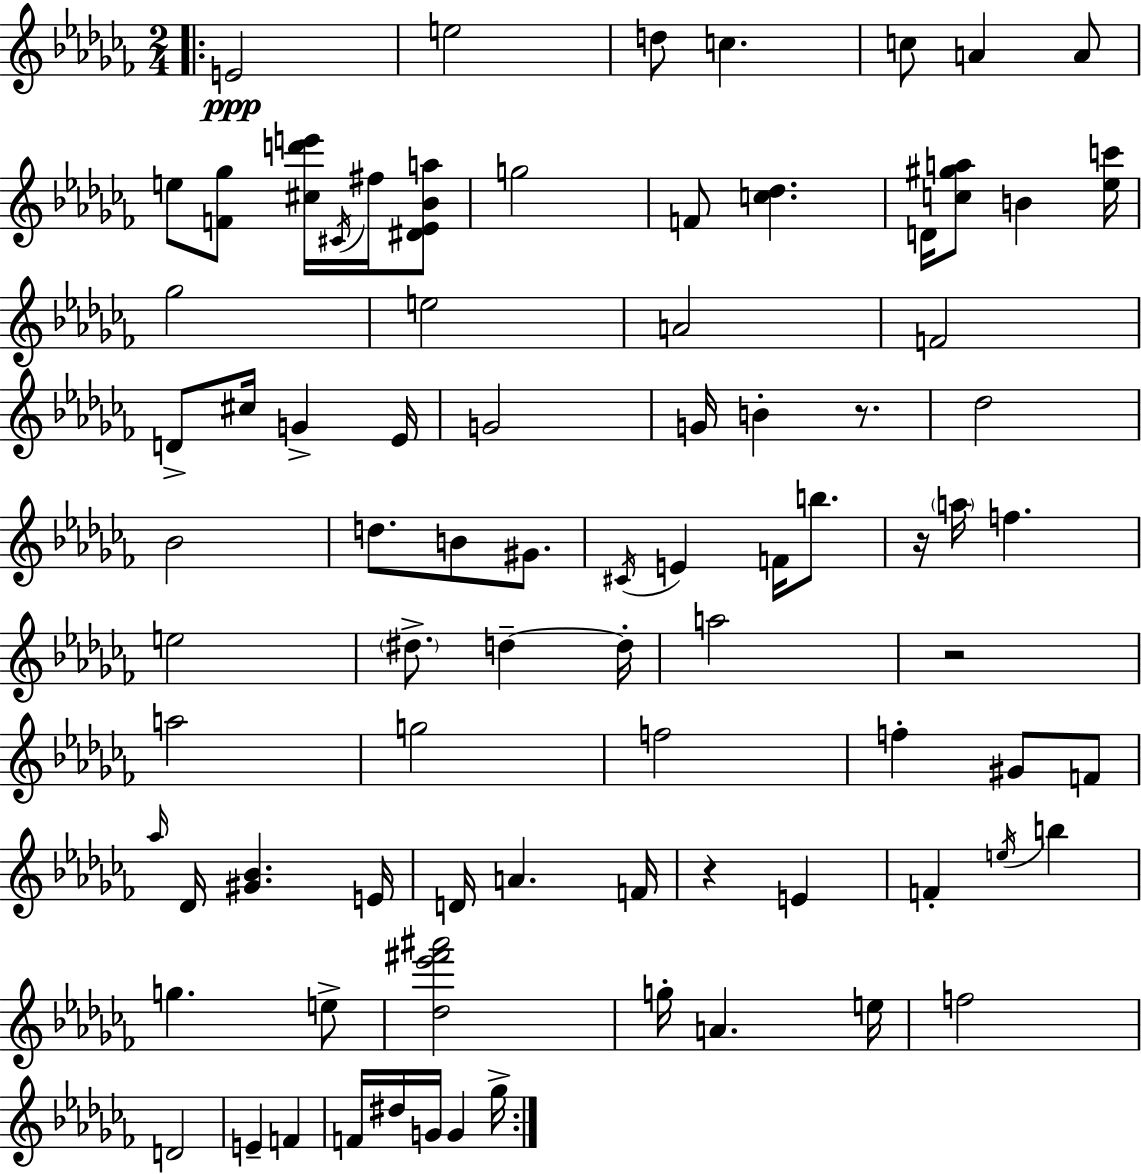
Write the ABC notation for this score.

X:1
T:
M:2/4
L:1/8
K:Abm
|: !ppp!=E4 | =e4 | =d =c3 | =c =A2 =A |
=e [=Fg] [^c=d'=e']/2 {/^C/2} ^f/2 [^D_EB=a] | =g4 | =F [=cd]3 | =D/2 [=c^g=a] =B2 [e=c']/2 |
g4 | =e4 | =A4 | =F4 |
!accent!=D ^c/2 !accent!=G2 E/2 | =G4 | =G/2 .=B2 z3/2 | d4 |
B4 | =d3/2 =B ^G3/2 | {/^C/2} =E2 =F/2 =b3/2 | z/2 =a/2 =f3 |
=e4 | !accent!^d3/2 !tenuto!=d2- .=d/2 | =a4 | z4 |
=a4 | =g4 | =f4 | .=f2 ^G =F |
{a/2} D/2 [^GB]3 =E/2 | =D/2 =A3 =F/2 | z2 =E2 | .=F2 {/=e/2} =b2 |
=g3 !accent!=e | [de'^f'^a']4 | .=g/2 =A3 =e/2 | =f4 |
=D4 | !tenuto!=E2 =F2 | =F/2 ^d/2 =G/2 =G2 !accent!_g/2 :|